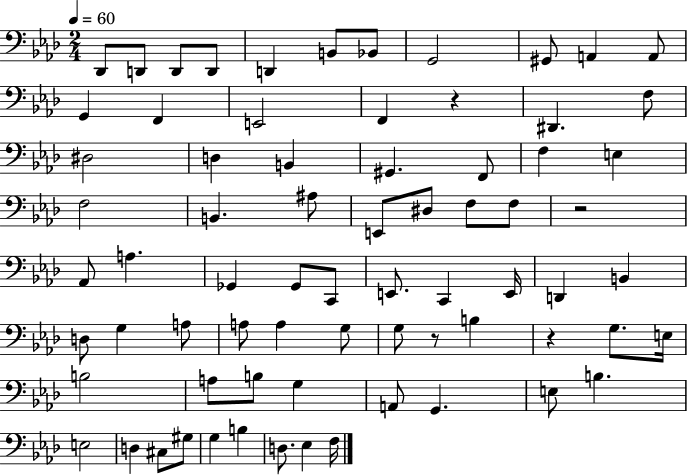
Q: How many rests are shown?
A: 4